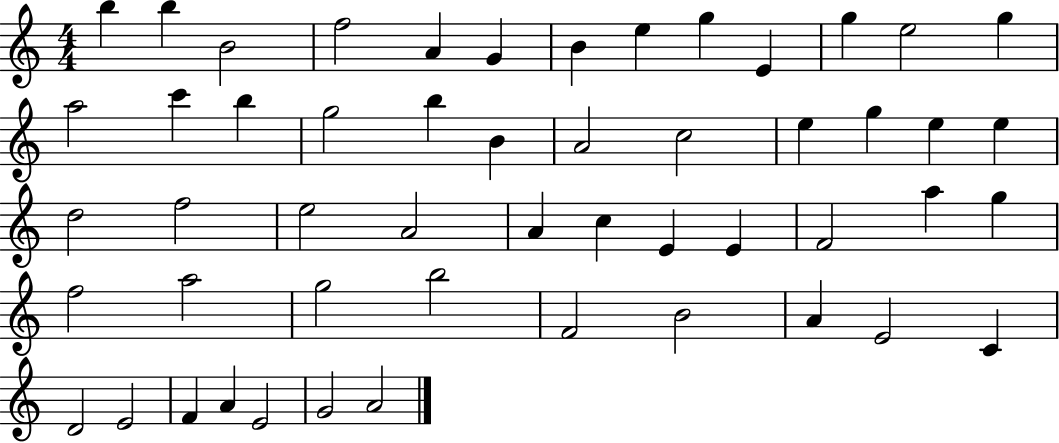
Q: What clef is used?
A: treble